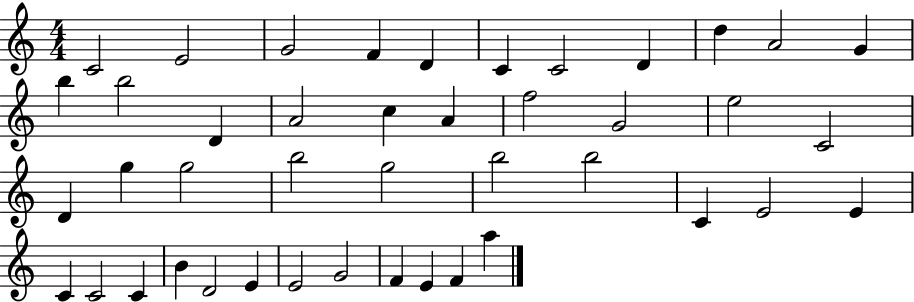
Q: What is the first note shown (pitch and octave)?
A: C4